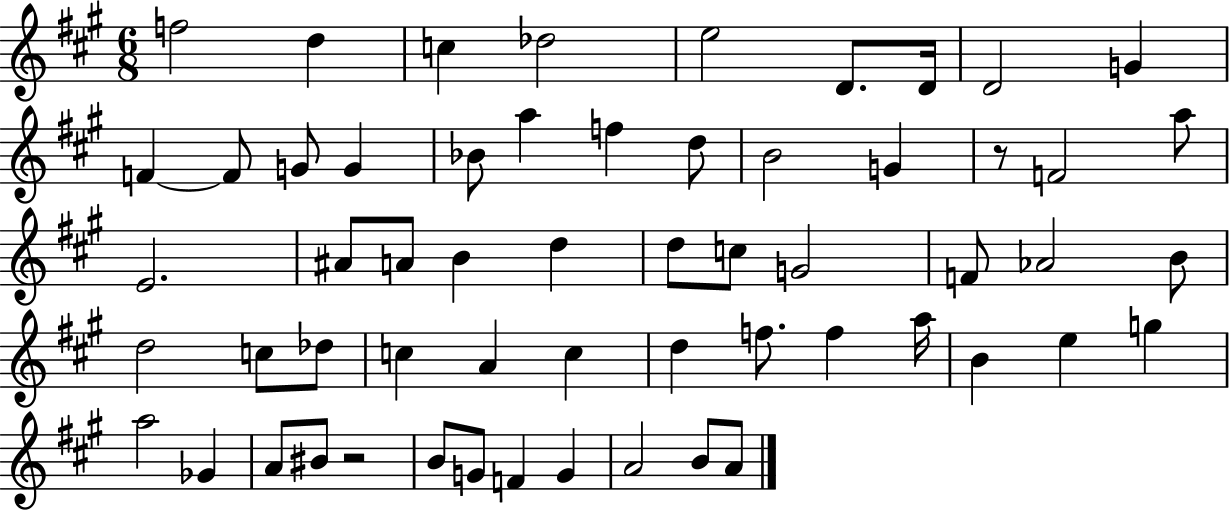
X:1
T:
M:6/8
L:1/8
K:A
=f4 d2 | =c2 _d4 | e4 D3/2 D/2 | D4 =G2 |
=F2- =F =G =G2 | _B a2 =f2 d | B4 =G2 | z =F4 a |
E6 | ^A =A B2 d2 | d =c =G4 | =F _A4 B |
d4 =c _d | =c2 A2 =c2 | d2 =f3/2 =f2 a/2 | B2 e2 =g2 |
a4 _G2 | A ^B z4 | B =G =F2 =G2 | A4 B A |]